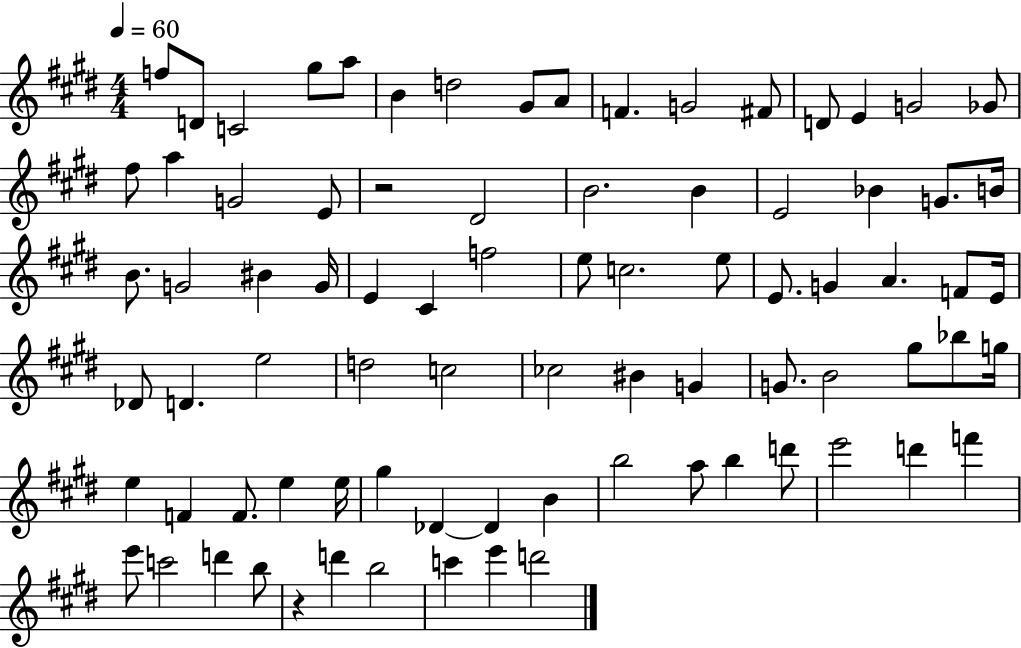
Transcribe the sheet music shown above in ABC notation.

X:1
T:
M:4/4
L:1/8
Q:1/4=60
K:E
=f =D =C4 g a | B2 =d4 G A | =F3 =G4 ^F | =D E2 =G4 _G |
f a2 =G4 E | z4 D4 | B6 B2 | E4 _B2 =G3/2 =B/2 |
B3/2 =G4 ^B2 =G/2 | E2 C2 =f4 | e =c6 e | E3/2 =G2 A3 =F E/2 |
_D =D3 e4 | =d4 =c4 | _c4 ^B2 =G2 | =G3/2 B4 ^g _b =g/2 |
e2 =F2 =F3/2 e2 e/2 | g2 _D2- _D2 B2 | b4 a b2 =d' | e'4 =d'2 =f'2 |
e' =c'4 =d'2 b | z2 =d'2 b4 | =c'2 e'2 =d'4 |]